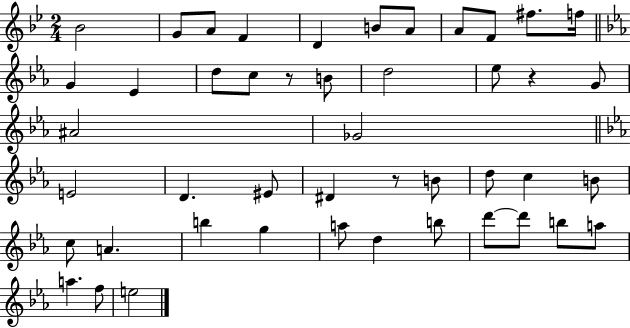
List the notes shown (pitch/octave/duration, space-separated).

Bb4/h G4/e A4/e F4/q D4/q B4/e A4/e A4/e F4/e F#5/e. F5/s G4/q Eb4/q D5/e C5/e R/e B4/e D5/h Eb5/e R/q G4/e A#4/h Gb4/h E4/h D4/q. E#4/e D#4/q R/e B4/e D5/e C5/q B4/e C5/e A4/q. B5/q G5/q A5/e D5/q B5/e D6/e D6/e B5/e A5/e A5/q. F5/e E5/h